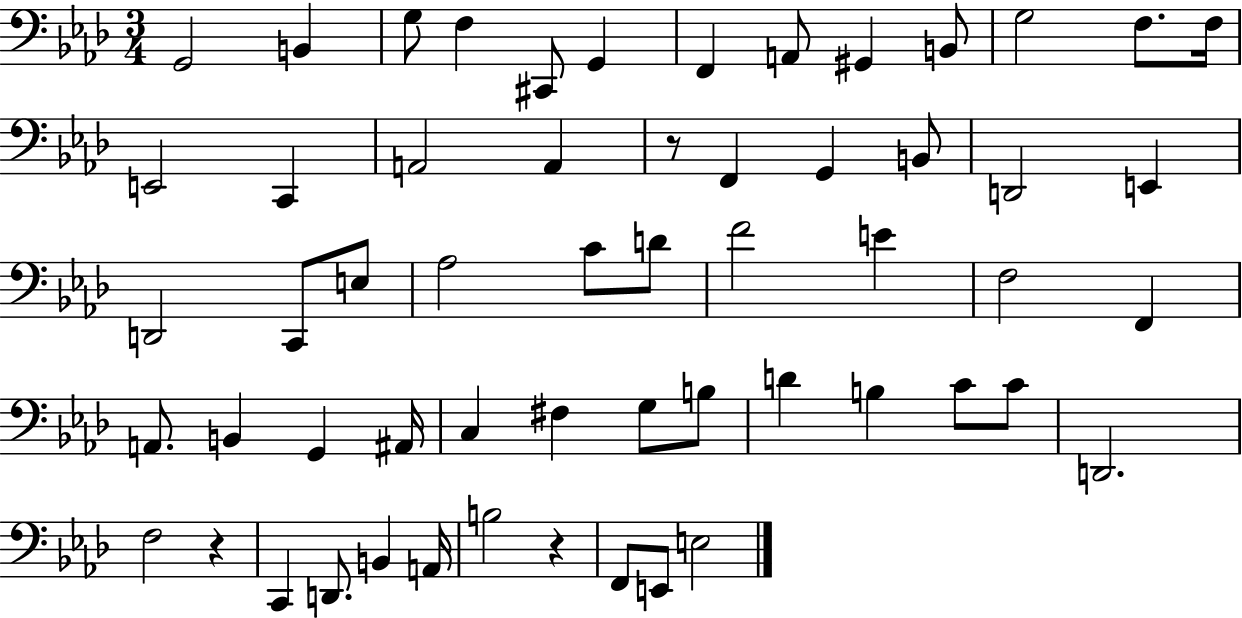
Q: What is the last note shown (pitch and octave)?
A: E3